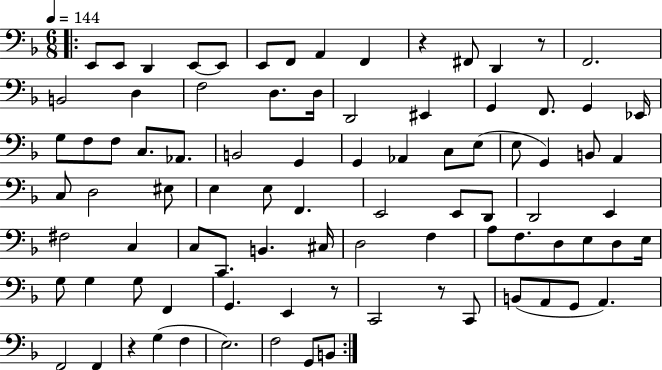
E2/e E2/e D2/q E2/e E2/e E2/e F2/e A2/q F2/q R/q F#2/e D2/q R/e F2/h. B2/h D3/q F3/h D3/e. D3/s D2/h E#2/q G2/q F2/e. G2/q Eb2/s G3/e F3/e F3/e C3/e. Ab2/e. B2/h G2/q G2/q Ab2/q C3/e E3/e E3/e G2/q B2/e A2/q C3/e D3/h E#3/e E3/q E3/e F2/q. E2/h E2/e D2/e D2/h E2/q F#3/h C3/q C3/e C2/e. B2/q. C#3/s D3/h F3/q A3/e F3/e. D3/e E3/e D3/e E3/s G3/e G3/q G3/e F2/q G2/q. E2/q R/e C2/h R/e C2/e B2/e A2/e G2/e A2/q. F2/h F2/q R/q G3/q F3/q E3/h. F3/h G2/e B2/e